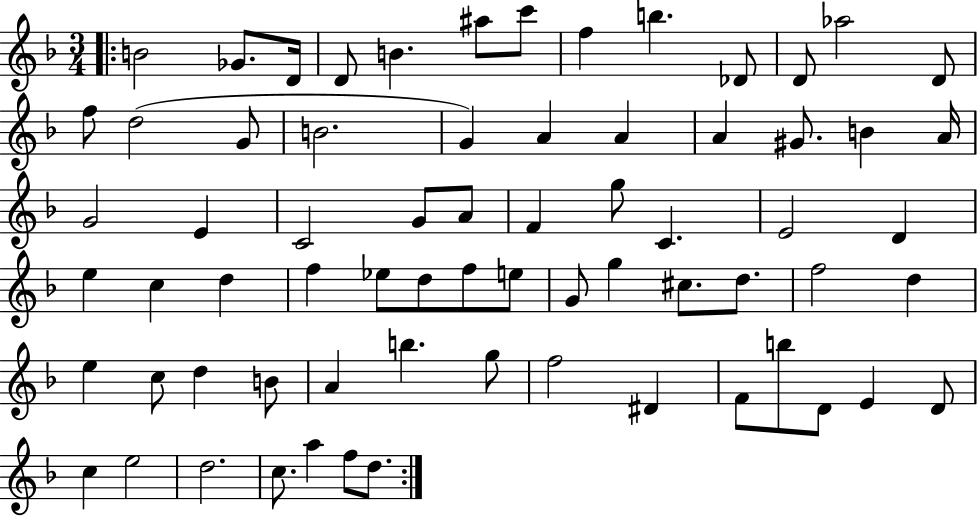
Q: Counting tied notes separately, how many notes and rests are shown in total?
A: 69